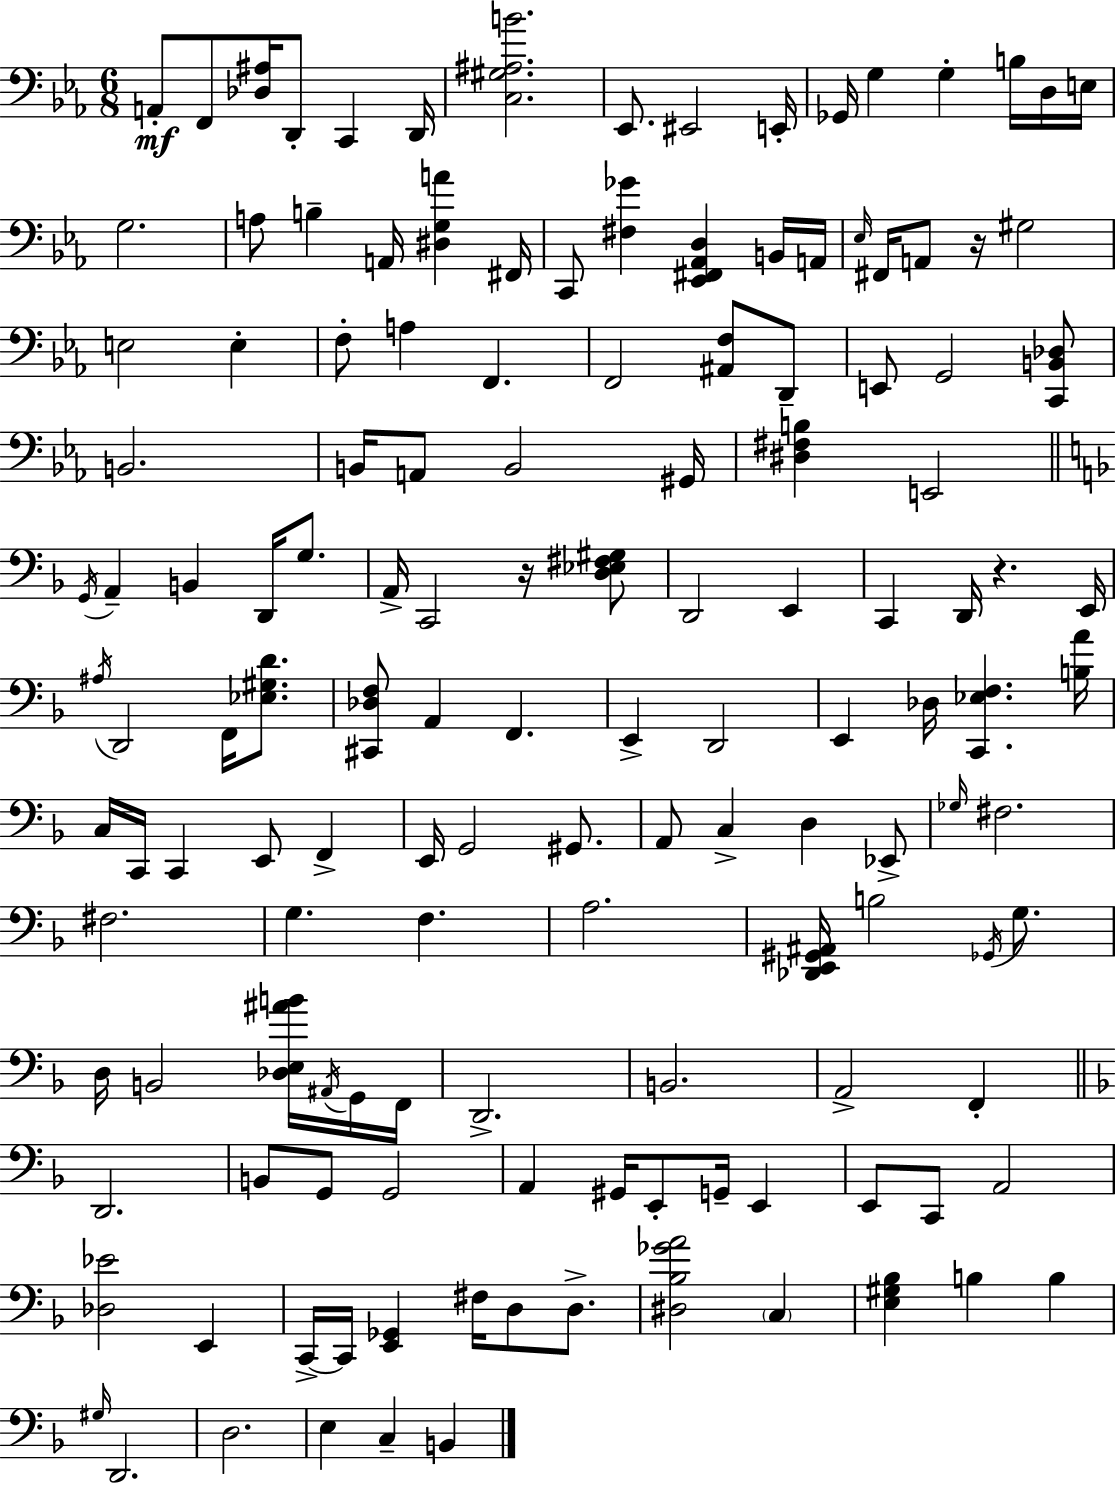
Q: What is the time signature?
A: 6/8